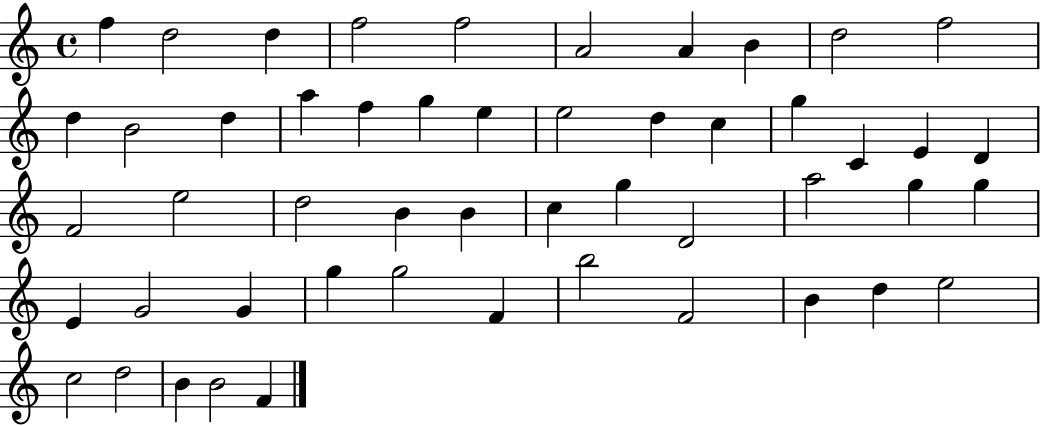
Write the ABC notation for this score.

X:1
T:
M:C
L:1/8
K:C
f2 d4 d2 | f4 f4 | A4 A2 B2 | d4 f4 |
d2 B4 d2 | a2 f2 g2 e2 | e4 d2 c2 | g2 C2 E2 D2 |
F4 e4 | d4 B2 B2 | c2 g2 D4 | a4 g2 g2 |
E2 G4 G2 | g2 g4 F2 | b4 F4 | B2 d2 e4 |
c4 d4 | B2 B4 F2 |]